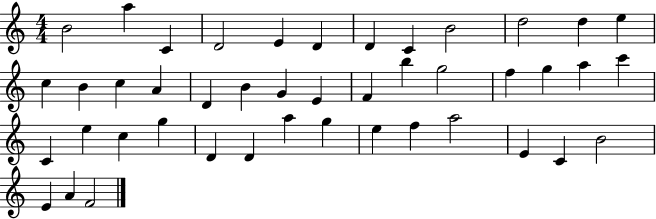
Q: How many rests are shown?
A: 0